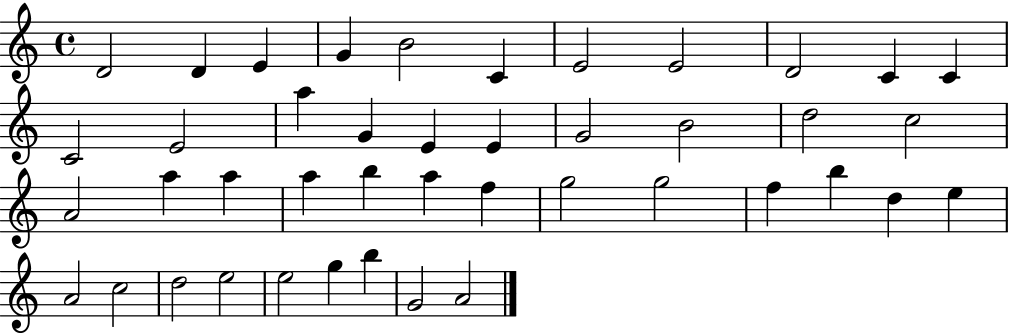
{
  \clef treble
  \time 4/4
  \defaultTimeSignature
  \key c \major
  d'2 d'4 e'4 | g'4 b'2 c'4 | e'2 e'2 | d'2 c'4 c'4 | \break c'2 e'2 | a''4 g'4 e'4 e'4 | g'2 b'2 | d''2 c''2 | \break a'2 a''4 a''4 | a''4 b''4 a''4 f''4 | g''2 g''2 | f''4 b''4 d''4 e''4 | \break a'2 c''2 | d''2 e''2 | e''2 g''4 b''4 | g'2 a'2 | \break \bar "|."
}